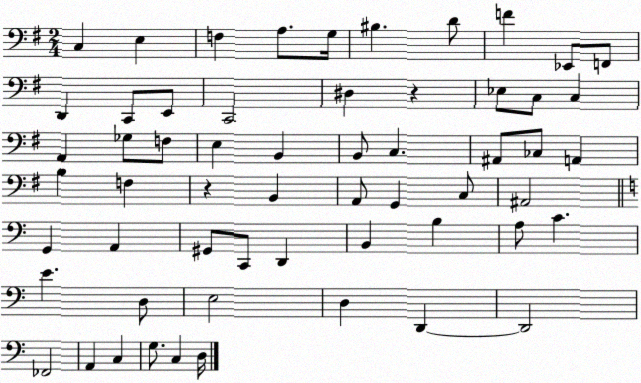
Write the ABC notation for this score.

X:1
T:
M:2/4
L:1/8
K:G clef=bass
C,2 E,2 | =F,2 A,3/2 G,/2 | ^B,3 D | =F2 _E,, =F,, |
D,,2 C,, E,, | C,,4 | ^D,2 z2 | _E, C, C,2 |
A,,2 _G, =F, | E,2 B,,2 | B,, C,3 | ^A,, _C, =A,,2 |
B,2 =F,2 | z2 B,,2 | A,, G,,2 C, | ^A,,4 ||
K:Am clef=bass
G,,2 A,,2 | ^G,, C,, D,,2 | B,,2 B,2 | A, C3 |
E3 D, | E,4 | D,2 D,,2- | D,,4 |
_F,,4 | A,,2 C,2 | G,3/2 C,2 D,/2 |]